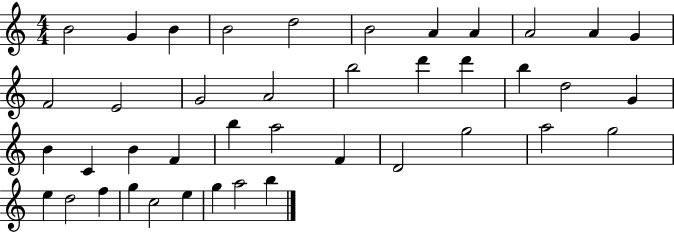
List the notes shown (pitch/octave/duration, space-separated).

B4/h G4/q B4/q B4/h D5/h B4/h A4/q A4/q A4/h A4/q G4/q F4/h E4/h G4/h A4/h B5/h D6/q D6/q B5/q D5/h G4/q B4/q C4/q B4/q F4/q B5/q A5/h F4/q D4/h G5/h A5/h G5/h E5/q D5/h F5/q G5/q C5/h E5/q G5/q A5/h B5/q